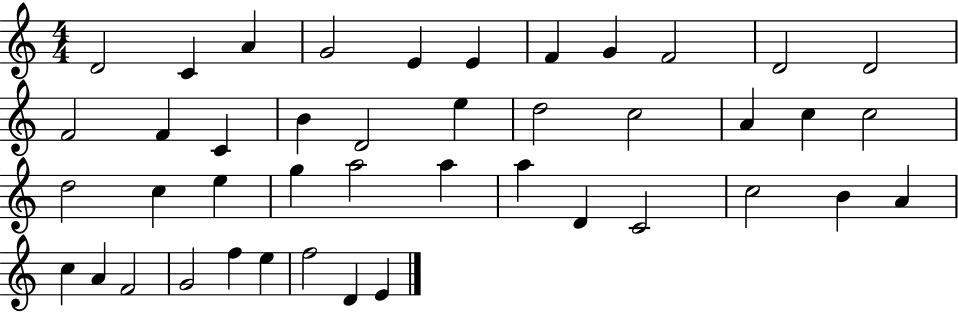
{
  \clef treble
  \numericTimeSignature
  \time 4/4
  \key c \major
  d'2 c'4 a'4 | g'2 e'4 e'4 | f'4 g'4 f'2 | d'2 d'2 | \break f'2 f'4 c'4 | b'4 d'2 e''4 | d''2 c''2 | a'4 c''4 c''2 | \break d''2 c''4 e''4 | g''4 a''2 a''4 | a''4 d'4 c'2 | c''2 b'4 a'4 | \break c''4 a'4 f'2 | g'2 f''4 e''4 | f''2 d'4 e'4 | \bar "|."
}